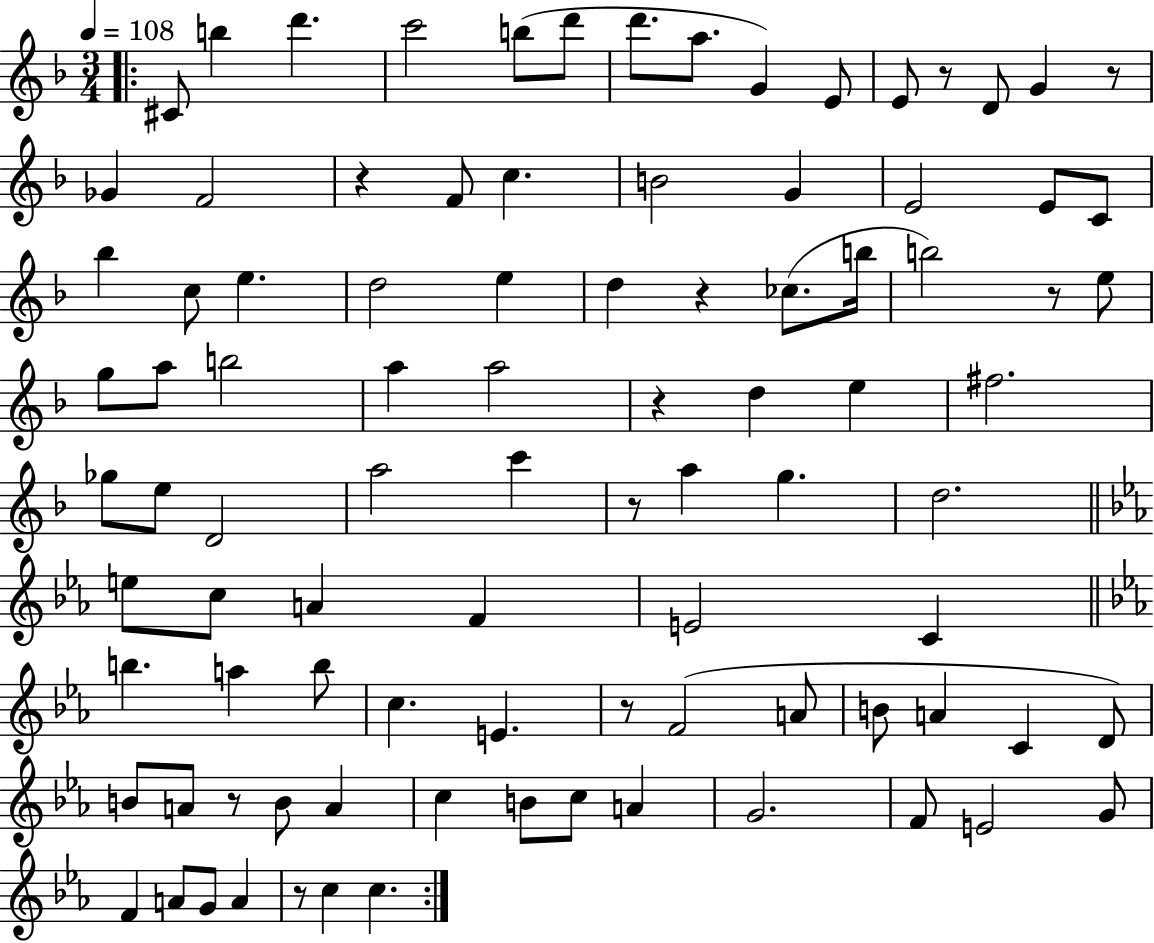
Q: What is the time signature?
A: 3/4